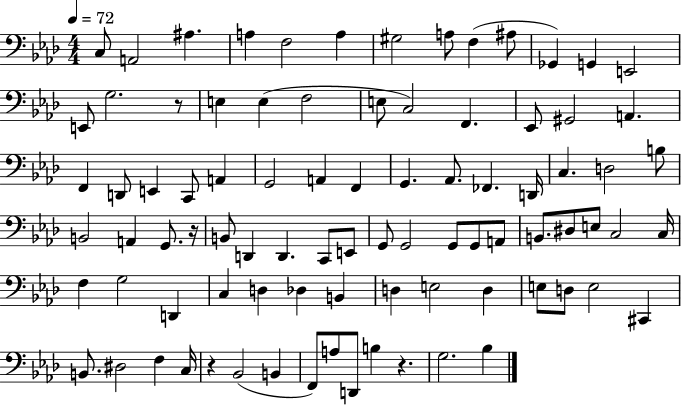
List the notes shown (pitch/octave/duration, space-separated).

C3/e A2/h A#3/q. A3/q F3/h A3/q G#3/h A3/e F3/q A#3/e Gb2/q G2/q E2/h E2/e G3/h. R/e E3/q E3/q F3/h E3/e C3/h F2/q. Eb2/e G#2/h A2/q. F2/q D2/e E2/q C2/e A2/q G2/h A2/q F2/q G2/q. Ab2/e. Fb2/q. D2/s C3/q. D3/h B3/e B2/h A2/q G2/e. R/s B2/e D2/q D2/q. C2/e E2/e G2/e G2/h G2/e G2/e A2/e B2/e. D#3/e E3/e C3/h C3/s F3/q G3/h D2/q C3/q D3/q Db3/q B2/q D3/q E3/h D3/q E3/e D3/e E3/h C#2/q B2/e. D#3/h F3/q C3/s R/q Bb2/h B2/q F2/e A3/e D2/e B3/q R/q. G3/h. Bb3/q